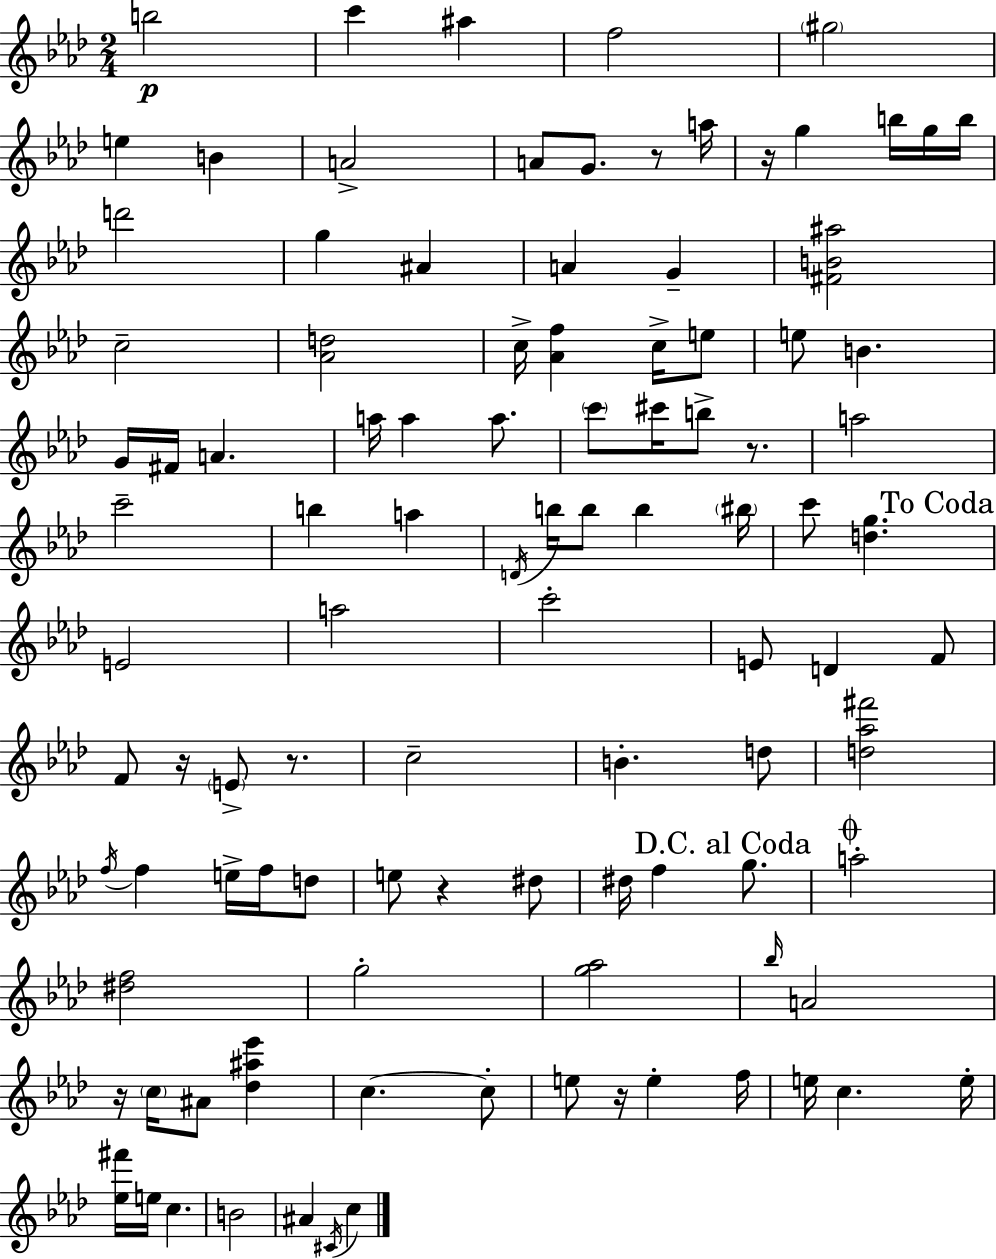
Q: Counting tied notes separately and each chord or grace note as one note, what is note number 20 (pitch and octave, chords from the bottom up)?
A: G4